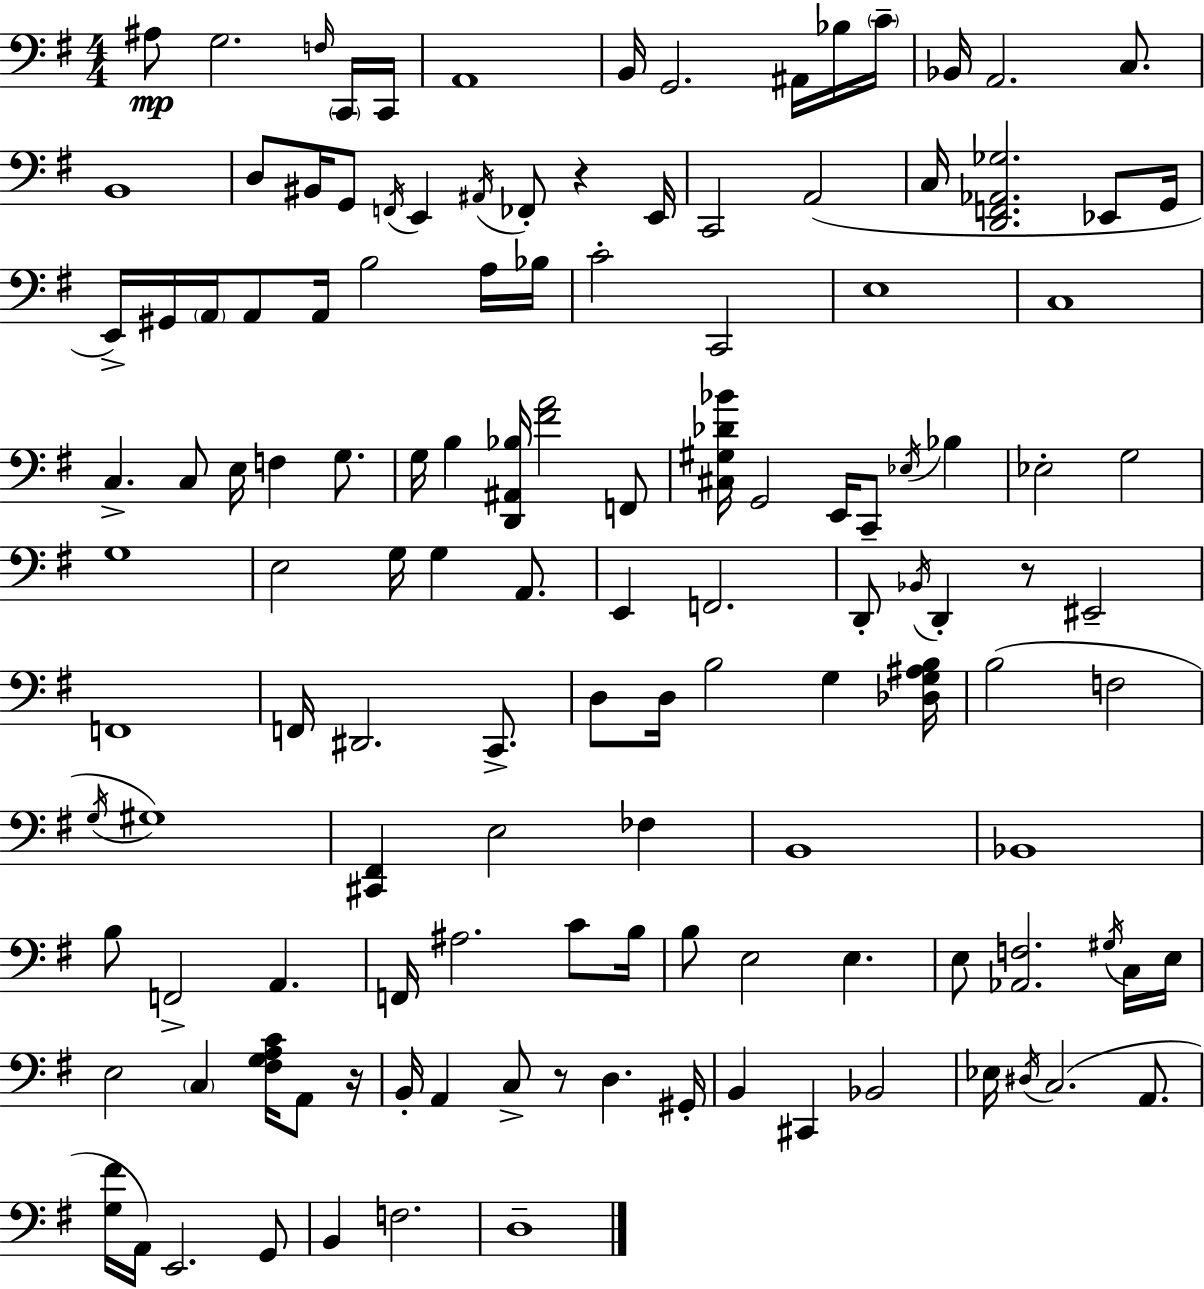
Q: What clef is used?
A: bass